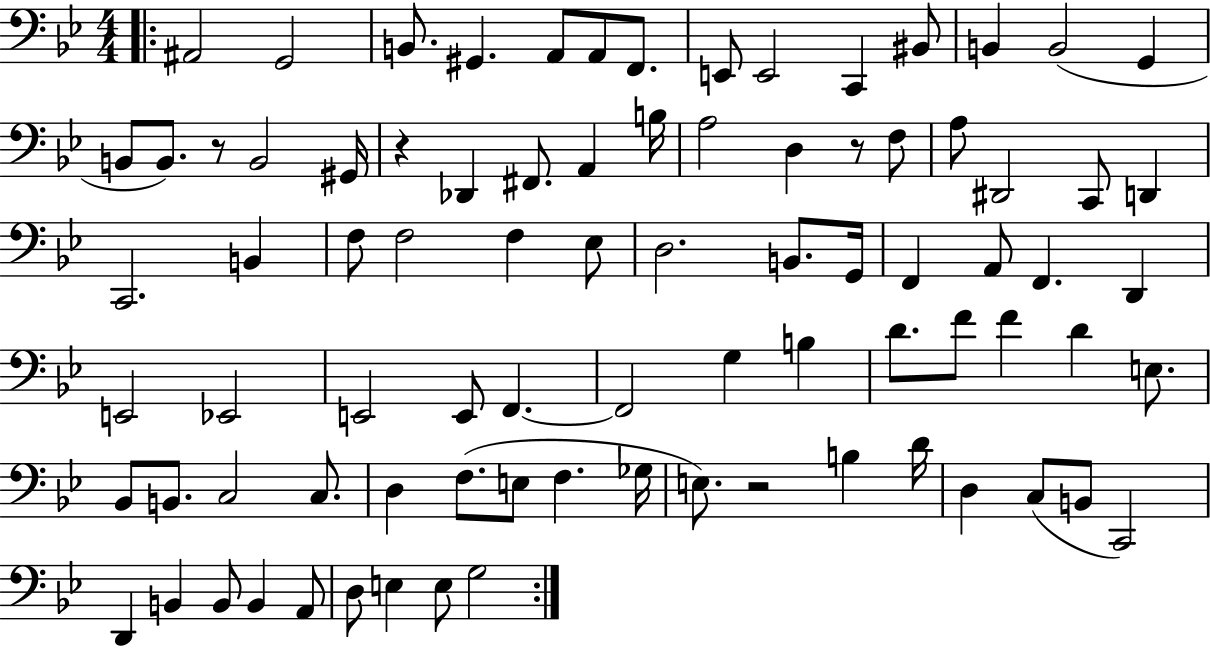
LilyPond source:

{
  \clef bass
  \numericTimeSignature
  \time 4/4
  \key bes \major
  \repeat volta 2 { \bar ".|:" ais,2 g,2 | b,8. gis,4. a,8 a,8 f,8. | e,8 e,2 c,4 bis,8 | b,4 b,2( g,4 | \break b,8 b,8.) r8 b,2 gis,16 | r4 des,4 fis,8. a,4 b16 | a2 d4 r8 f8 | a8 dis,2 c,8 d,4 | \break c,2. b,4 | f8 f2 f4 ees8 | d2. b,8. g,16 | f,4 a,8 f,4. d,4 | \break e,2 ees,2 | e,2 e,8 f,4.~ | f,2 g4 b4 | d'8. f'8 f'4 d'4 e8. | \break bes,8 b,8. c2 c8. | d4 f8.( e8 f4. ges16 | e8.) r2 b4 d'16 | d4 c8( b,8 c,2) | \break d,4 b,4 b,8 b,4 a,8 | d8 e4 e8 g2 | }
}